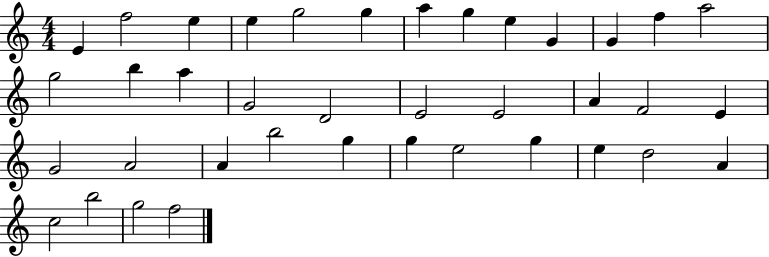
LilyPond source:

{
  \clef treble
  \numericTimeSignature
  \time 4/4
  \key c \major
  e'4 f''2 e''4 | e''4 g''2 g''4 | a''4 g''4 e''4 g'4 | g'4 f''4 a''2 | \break g''2 b''4 a''4 | g'2 d'2 | e'2 e'2 | a'4 f'2 e'4 | \break g'2 a'2 | a'4 b''2 g''4 | g''4 e''2 g''4 | e''4 d''2 a'4 | \break c''2 b''2 | g''2 f''2 | \bar "|."
}